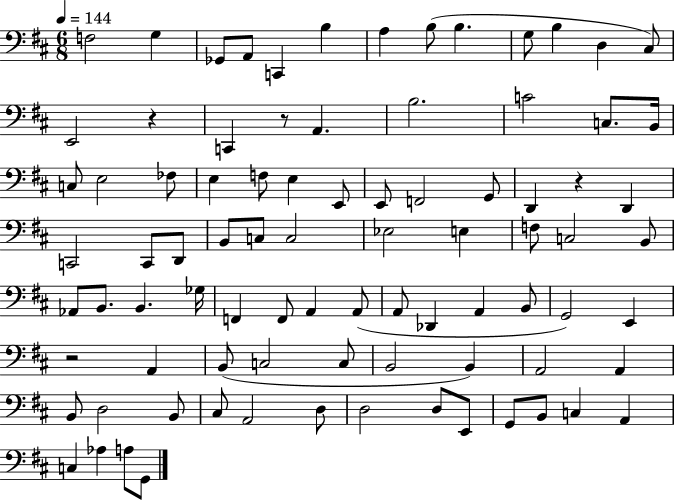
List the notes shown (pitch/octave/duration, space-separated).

F3/h G3/q Gb2/e A2/e C2/q B3/q A3/q B3/e B3/q. G3/e B3/q D3/q C#3/e E2/h R/q C2/q R/e A2/q. B3/h. C4/h C3/e. B2/s C3/e E3/h Fb3/e E3/q F3/e E3/q E2/e E2/e F2/h G2/e D2/q R/q D2/q C2/h C2/e D2/e B2/e C3/e C3/h Eb3/h E3/q F3/e C3/h B2/e Ab2/e B2/e. B2/q. Gb3/s F2/q F2/e A2/q A2/e A2/e Db2/q A2/q B2/e G2/h E2/q R/h A2/q B2/e C3/h C3/e B2/h B2/q A2/h A2/q B2/e D3/h B2/e C#3/e A2/h D3/e D3/h D3/e E2/e G2/e B2/e C3/q A2/q C3/q Ab3/q A3/e G2/e